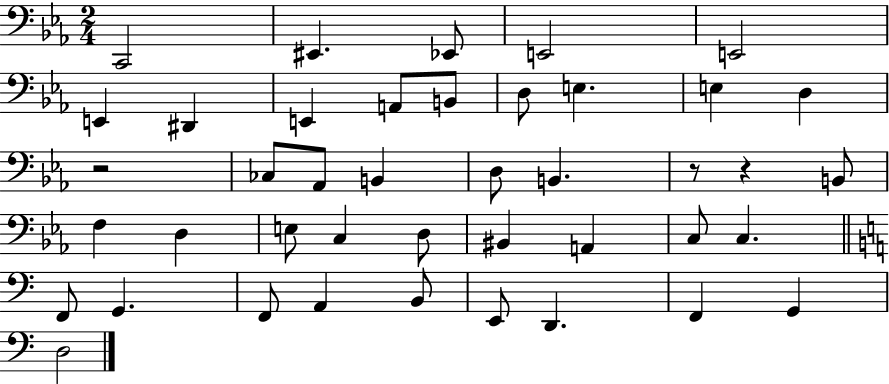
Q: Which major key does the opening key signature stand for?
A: Eb major